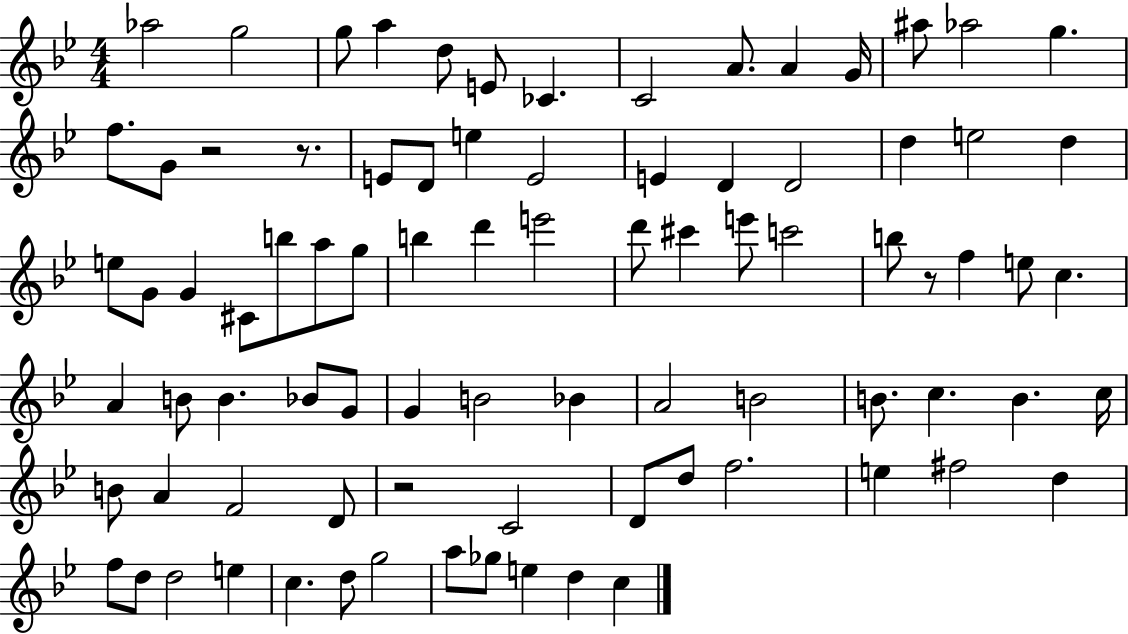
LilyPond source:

{
  \clef treble
  \numericTimeSignature
  \time 4/4
  \key bes \major
  aes''2 g''2 | g''8 a''4 d''8 e'8 ces'4. | c'2 a'8. a'4 g'16 | ais''8 aes''2 g''4. | \break f''8. g'8 r2 r8. | e'8 d'8 e''4 e'2 | e'4 d'4 d'2 | d''4 e''2 d''4 | \break e''8 g'8 g'4 cis'8 b''8 a''8 g''8 | b''4 d'''4 e'''2 | d'''8 cis'''4 e'''8 c'''2 | b''8 r8 f''4 e''8 c''4. | \break a'4 b'8 b'4. bes'8 g'8 | g'4 b'2 bes'4 | a'2 b'2 | b'8. c''4. b'4. c''16 | \break b'8 a'4 f'2 d'8 | r2 c'2 | d'8 d''8 f''2. | e''4 fis''2 d''4 | \break f''8 d''8 d''2 e''4 | c''4. d''8 g''2 | a''8 ges''8 e''4 d''4 c''4 | \bar "|."
}